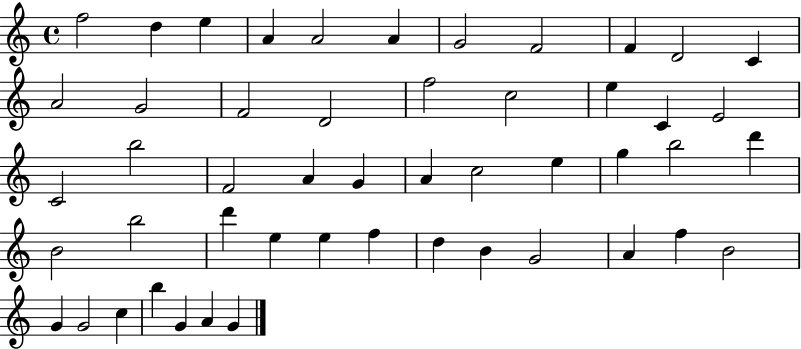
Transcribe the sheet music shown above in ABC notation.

X:1
T:
M:C
L:1/8
K:C
f4 d2 e2 | A2 A4 A2 | G4 F4 | F2 D4 C2 |
A4 G4 | F4 D4 | f4 c4 | e2 C2 E4 |
C4 b4 | F4 A2 G2 | A2 c4 e2 | g2 b4 d'2 |
B4 b4 | d'2 e2 e2 f2 | d2 B2 G4 | A2 f2 B4 |
G2 G4 c2 | b2 G2 A2 G2 |]